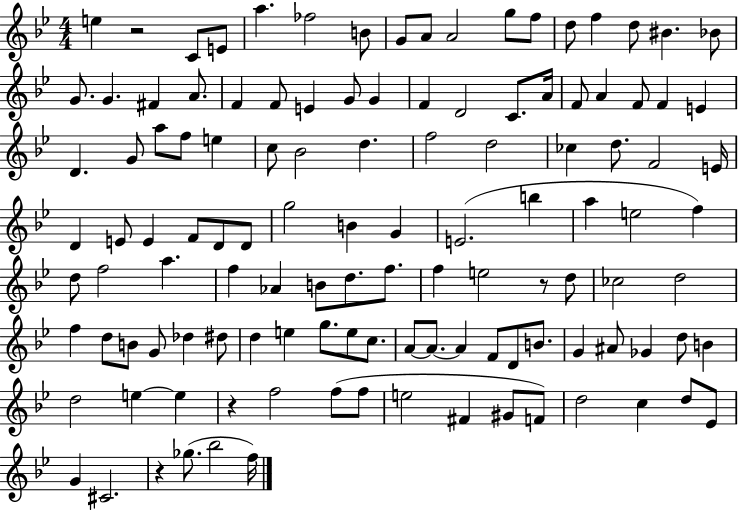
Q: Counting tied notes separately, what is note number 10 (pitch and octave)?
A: G5